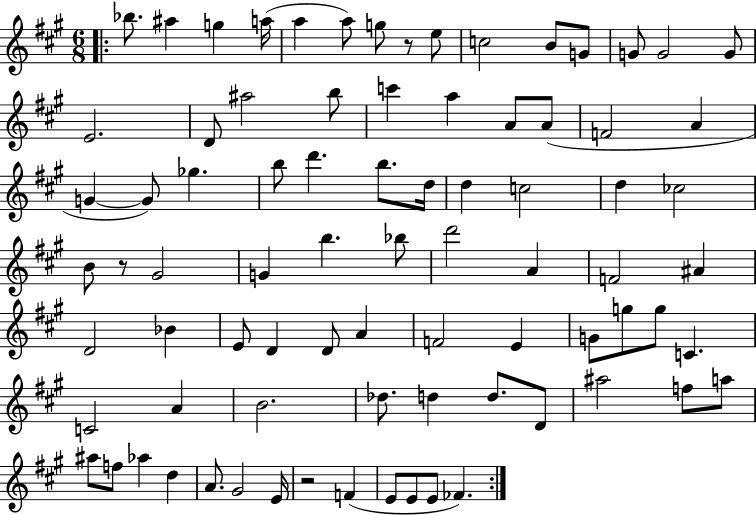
X:1
T:
M:6/8
L:1/8
K:A
|: _b3/2 ^a2 =g2 (=a/2 | a2 a) =g z e | =c4 B =G | =G =G4 =G |
E6 | D ^a4 b | =c'2 a2 A (A | =F4 A2 |
=G2- =G) _g3 | b d'3 b3/2 d/2 | d2 =c4 | d2 _c4 |
B z G4 | =G2 b3 _b | d'4 A2 | =F4 ^A2 |
D4 _B2 | E D2 D A2 | =F4 E2 | =G =g =g =C3 |
=C4 A2 | B6 | _d3/2 =d2 =d3/2 =D | ^a4 =f =a |
^a =f _a2 d2 | A3/2 G4 E/2 | z4 (=F2 | E E E _F3) :|